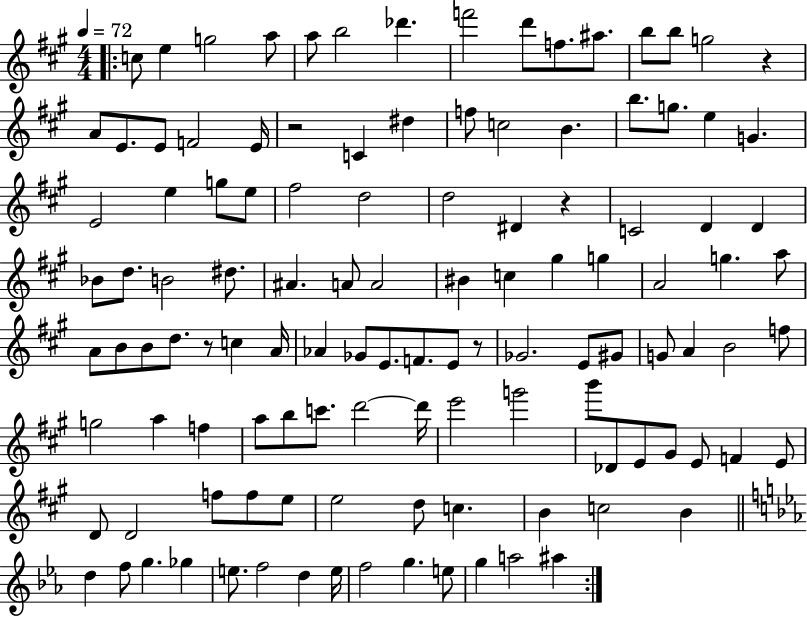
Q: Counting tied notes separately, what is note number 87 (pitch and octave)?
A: F4